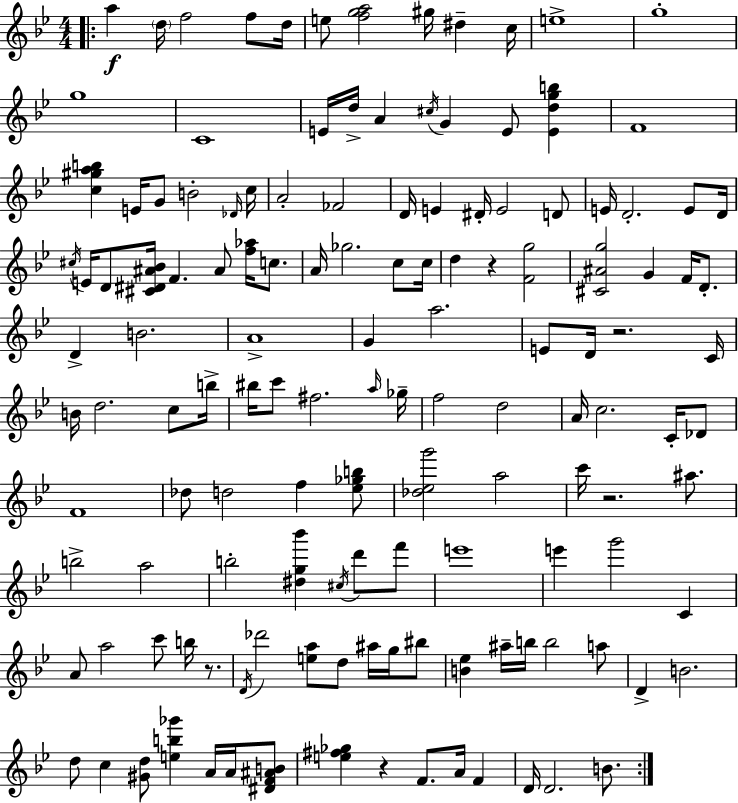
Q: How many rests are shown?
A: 5